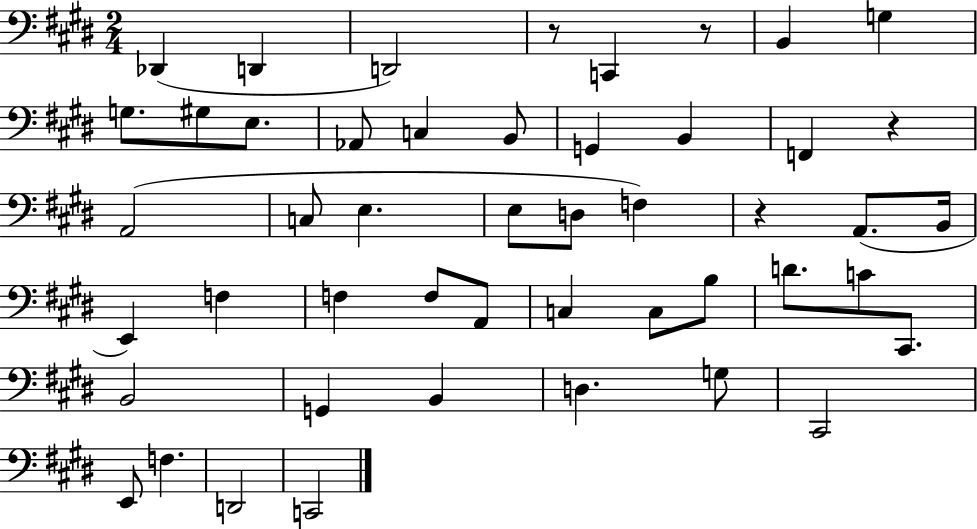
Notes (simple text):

Db2/q D2/q D2/h R/e C2/q R/e B2/q G3/q G3/e. G#3/e E3/e. Ab2/e C3/q B2/e G2/q B2/q F2/q R/q A2/h C3/e E3/q. E3/e D3/e F3/q R/q A2/e. B2/s E2/q F3/q F3/q F3/e A2/e C3/q C3/e B3/e D4/e. C4/e C#2/e. B2/h G2/q B2/q D3/q. G3/e C#2/h E2/e F3/q. D2/h C2/h